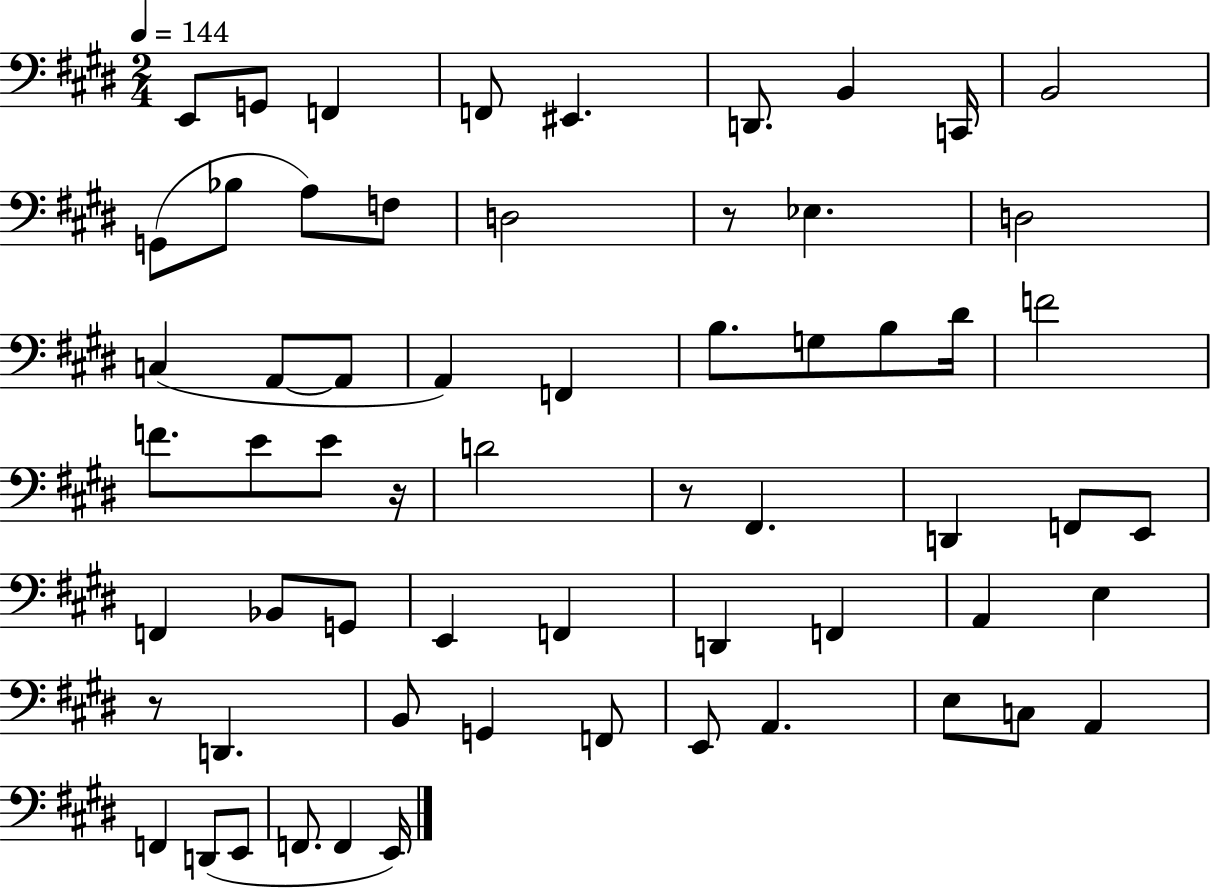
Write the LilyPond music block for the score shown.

{
  \clef bass
  \numericTimeSignature
  \time 2/4
  \key e \major
  \tempo 4 = 144
  e,8 g,8 f,4 | f,8 eis,4. | d,8. b,4 c,16 | b,2 | \break g,8( bes8 a8) f8 | d2 | r8 ees4. | d2 | \break c4( a,8~ a,8 | a,4) f,4 | b8. g8 b8 dis'16 | f'2 | \break f'8. e'8 e'8 r16 | d'2 | r8 fis,4. | d,4 f,8 e,8 | \break f,4 bes,8 g,8 | e,4 f,4 | d,4 f,4 | a,4 e4 | \break r8 d,4. | b,8 g,4 f,8 | e,8 a,4. | e8 c8 a,4 | \break f,4 d,8( e,8 | f,8. f,4 e,16) | \bar "|."
}